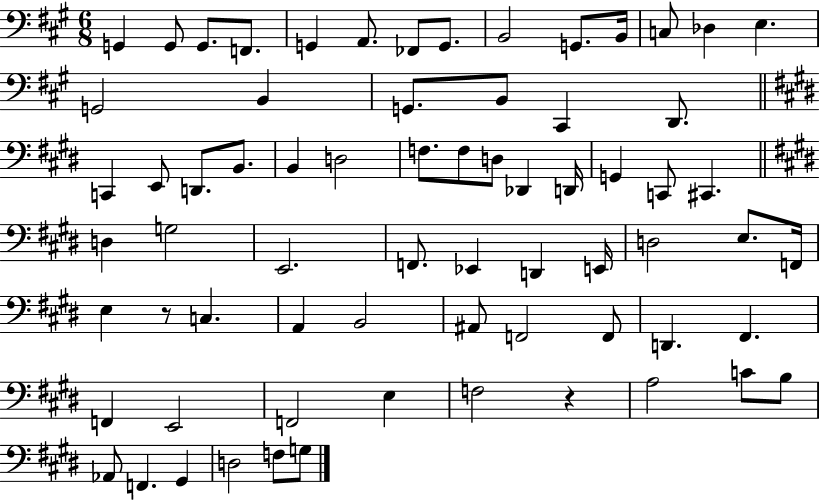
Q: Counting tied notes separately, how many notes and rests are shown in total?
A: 69